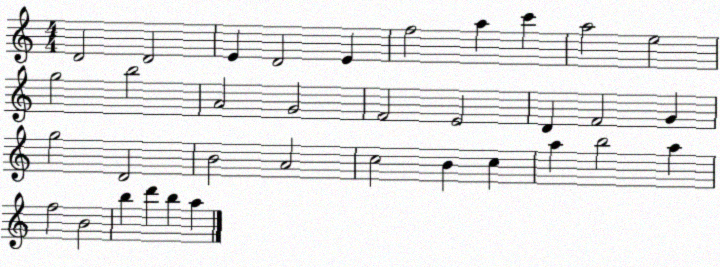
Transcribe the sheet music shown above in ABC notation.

X:1
T:
M:4/4
L:1/8
K:C
D4 D4 | E2 D4 E2 | f4 a2 c'2 | a4 e4 |
g4 b4 | A4 G4 | F4 E4 | D2 F4 G2 |
g4 D4 | B4 A4 | c4 B2 c2 | a2 b4 a2 |
f4 B4 | b2 d'2 b2 a2 |]